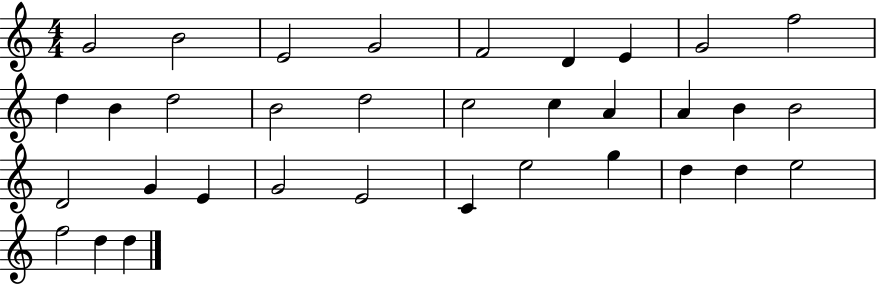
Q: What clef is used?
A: treble